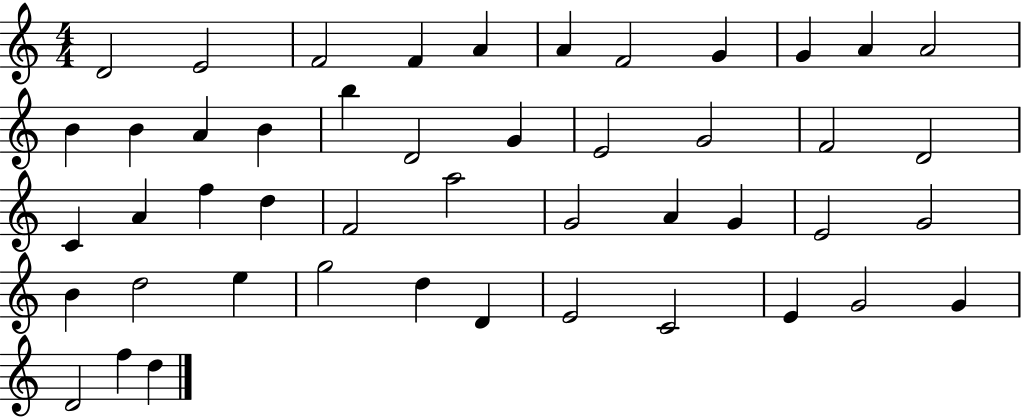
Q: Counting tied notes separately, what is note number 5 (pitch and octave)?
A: A4